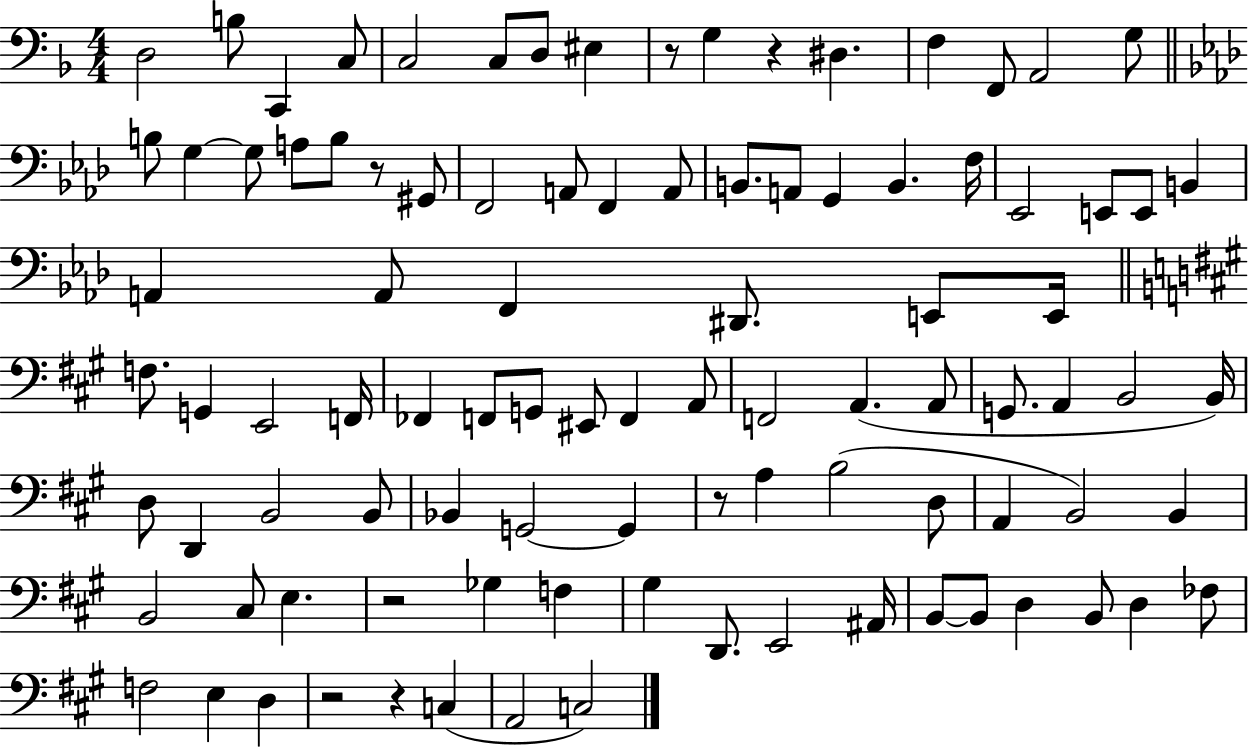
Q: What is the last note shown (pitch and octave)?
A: C3